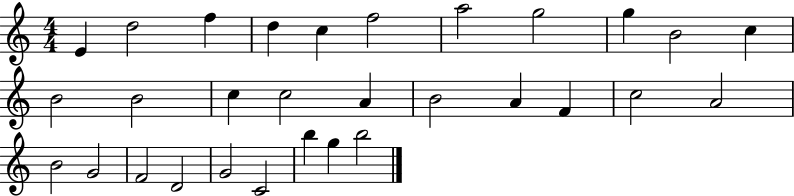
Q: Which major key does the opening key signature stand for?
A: C major